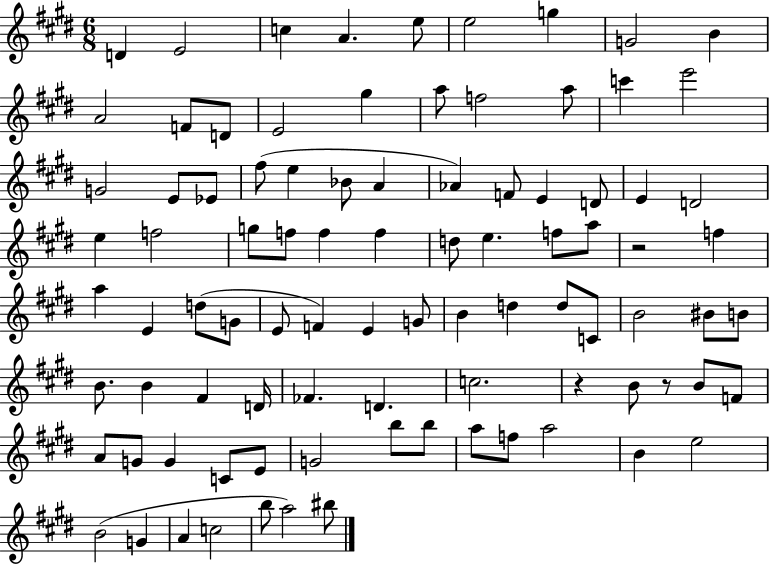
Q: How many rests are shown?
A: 3